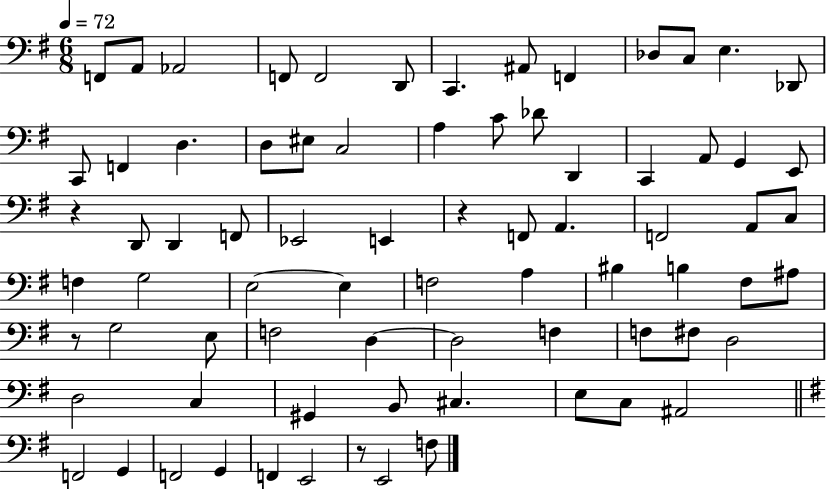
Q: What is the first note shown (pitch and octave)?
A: F2